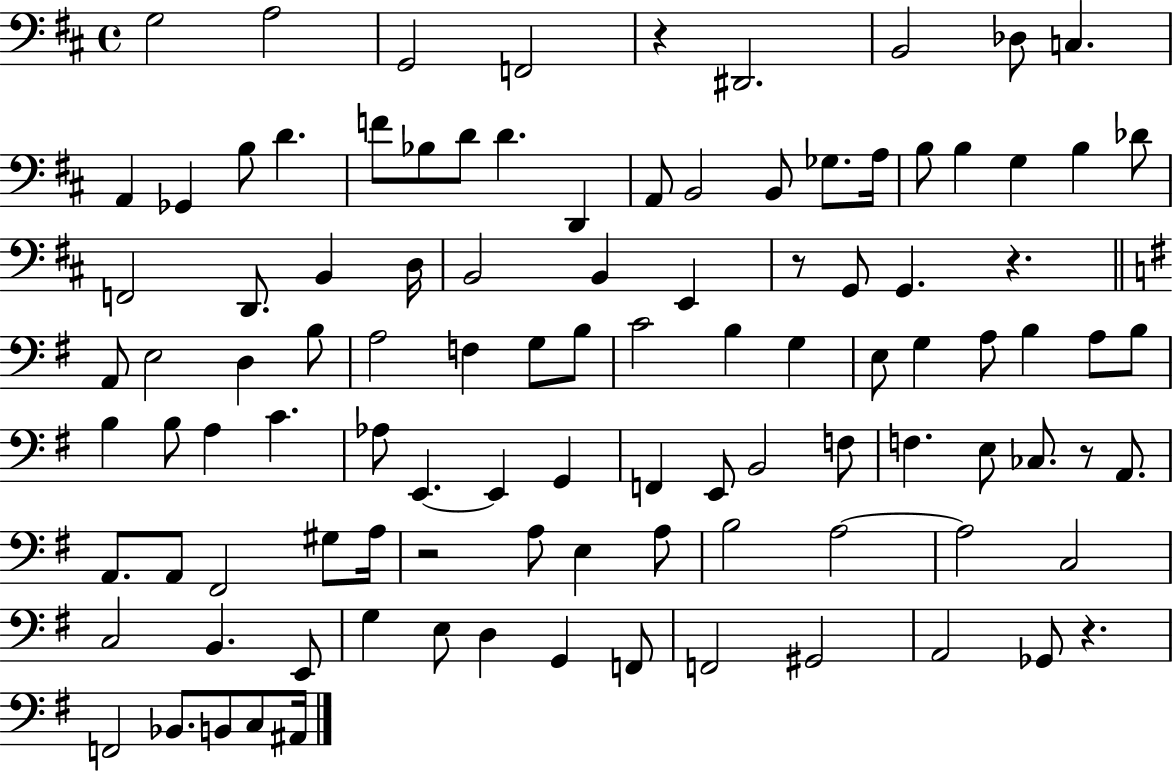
{
  \clef bass
  \time 4/4
  \defaultTimeSignature
  \key d \major
  g2 a2 | g,2 f,2 | r4 dis,2. | b,2 des8 c4. | \break a,4 ges,4 b8 d'4. | f'8 bes8 d'8 d'4. d,4 | a,8 b,2 b,8 ges8. a16 | b8 b4 g4 b4 des'8 | \break f,2 d,8. b,4 d16 | b,2 b,4 e,4 | r8 g,8 g,4. r4. | \bar "||" \break \key g \major a,8 e2 d4 b8 | a2 f4 g8 b8 | c'2 b4 g4 | e8 g4 a8 b4 a8 b8 | \break b4 b8 a4 c'4. | aes8 e,4.~ e,4 g,4 | f,4 e,8 b,2 f8 | f4. e8 ces8. r8 a,8. | \break a,8. a,8 fis,2 gis8 a16 | r2 a8 e4 a8 | b2 a2~ | a2 c2 | \break c2 b,4. e,8 | g4 e8 d4 g,4 f,8 | f,2 gis,2 | a,2 ges,8 r4. | \break f,2 bes,8. b,8 c8 ais,16 | \bar "|."
}